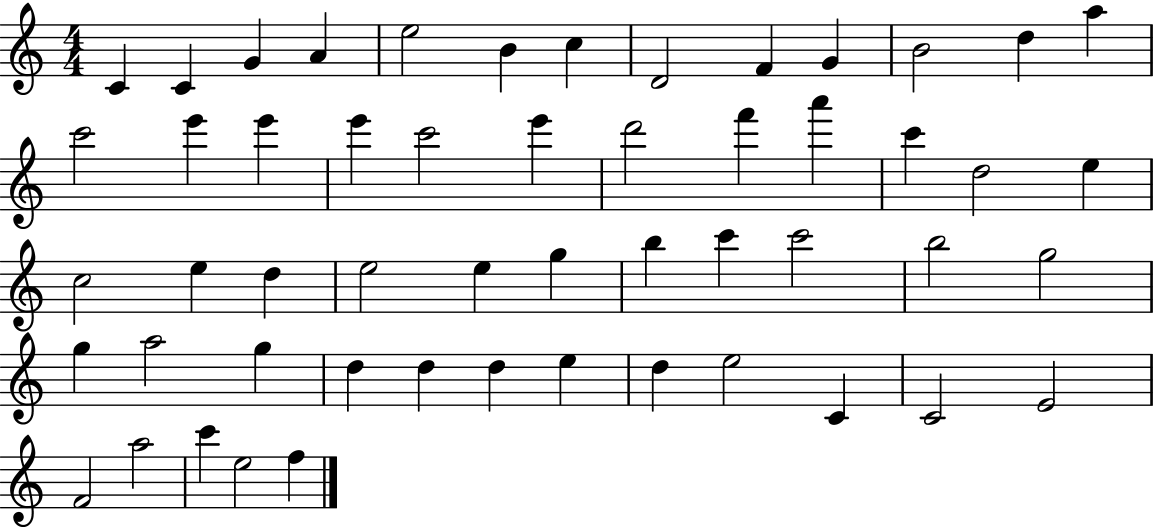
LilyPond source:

{
  \clef treble
  \numericTimeSignature
  \time 4/4
  \key c \major
  c'4 c'4 g'4 a'4 | e''2 b'4 c''4 | d'2 f'4 g'4 | b'2 d''4 a''4 | \break c'''2 e'''4 e'''4 | e'''4 c'''2 e'''4 | d'''2 f'''4 a'''4 | c'''4 d''2 e''4 | \break c''2 e''4 d''4 | e''2 e''4 g''4 | b''4 c'''4 c'''2 | b''2 g''2 | \break g''4 a''2 g''4 | d''4 d''4 d''4 e''4 | d''4 e''2 c'4 | c'2 e'2 | \break f'2 a''2 | c'''4 e''2 f''4 | \bar "|."
}